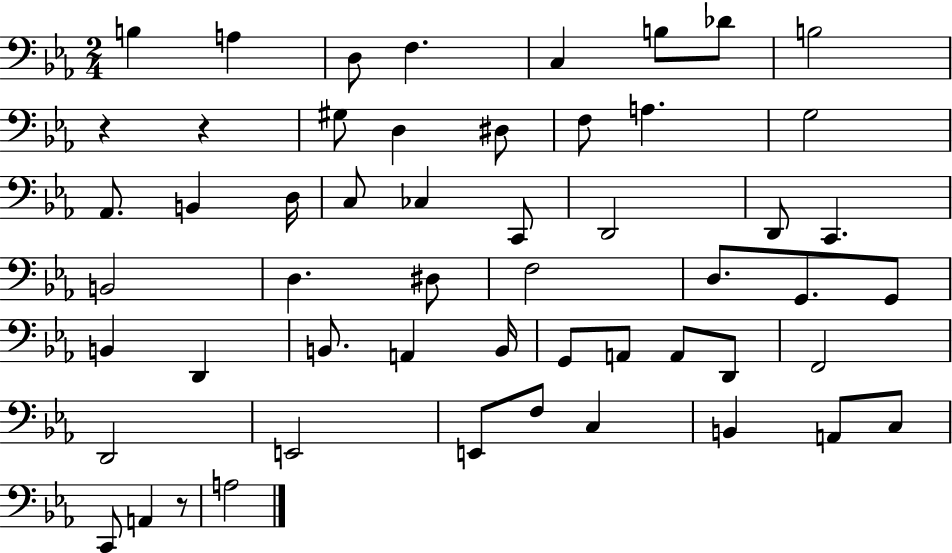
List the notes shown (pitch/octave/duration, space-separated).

B3/q A3/q D3/e F3/q. C3/q B3/e Db4/e B3/h R/q R/q G#3/e D3/q D#3/e F3/e A3/q. G3/h Ab2/e. B2/q D3/s C3/e Cb3/q C2/e D2/h D2/e C2/q. B2/h D3/q. D#3/e F3/h D3/e. G2/e. G2/e B2/q D2/q B2/e. A2/q B2/s G2/e A2/e A2/e D2/e F2/h D2/h E2/h E2/e F3/e C3/q B2/q A2/e C3/e C2/e A2/q R/e A3/h